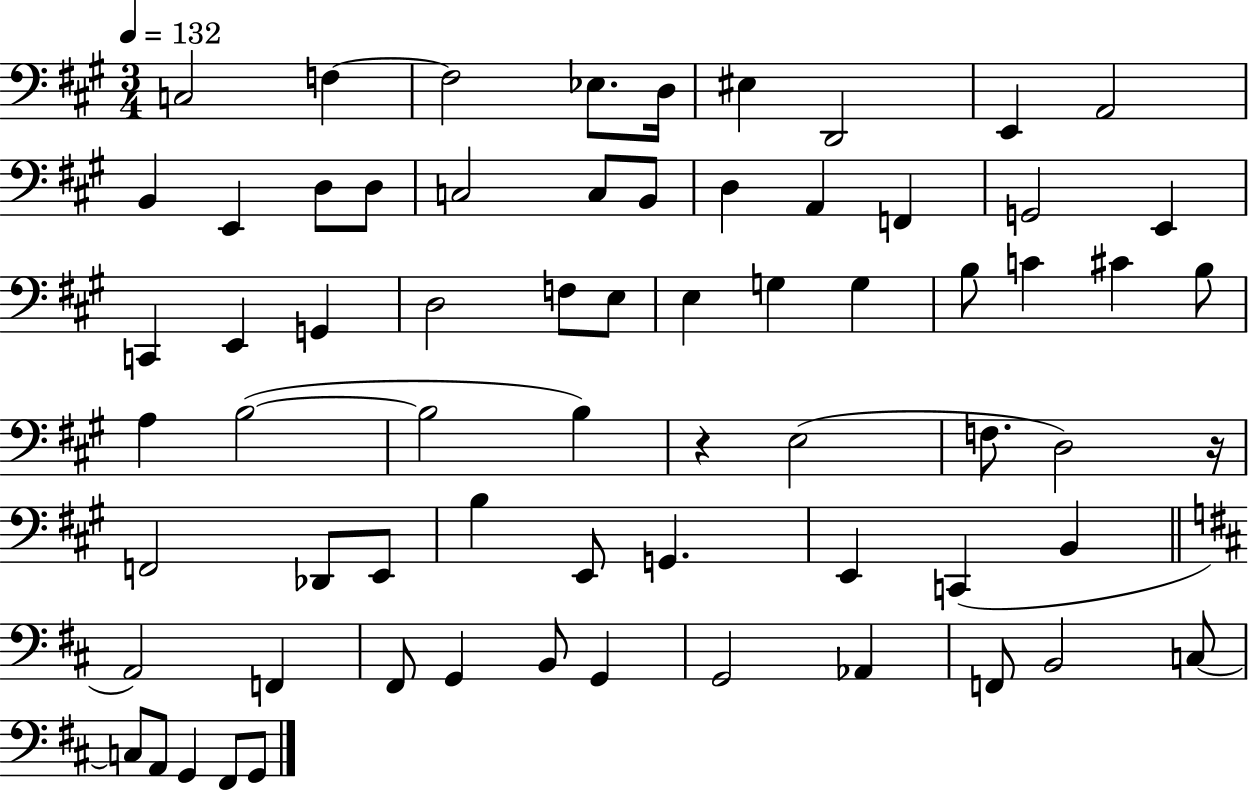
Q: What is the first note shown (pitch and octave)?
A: C3